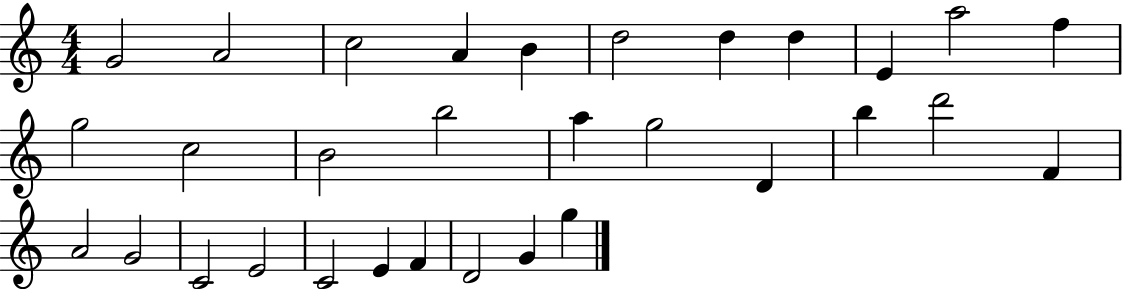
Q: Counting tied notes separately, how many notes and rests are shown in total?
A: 31